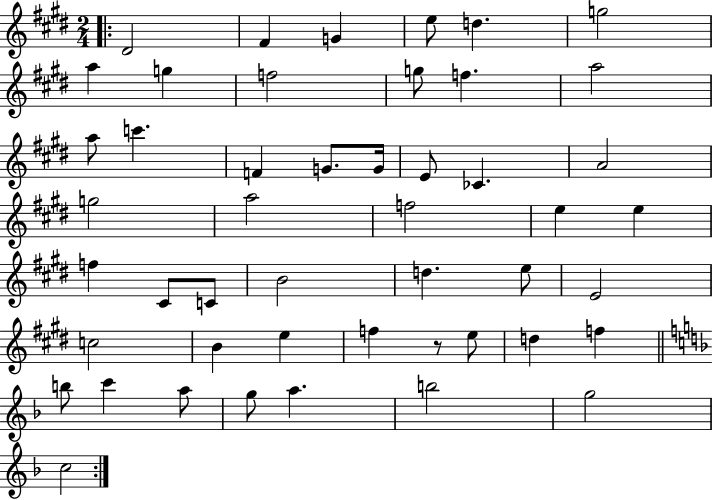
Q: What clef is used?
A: treble